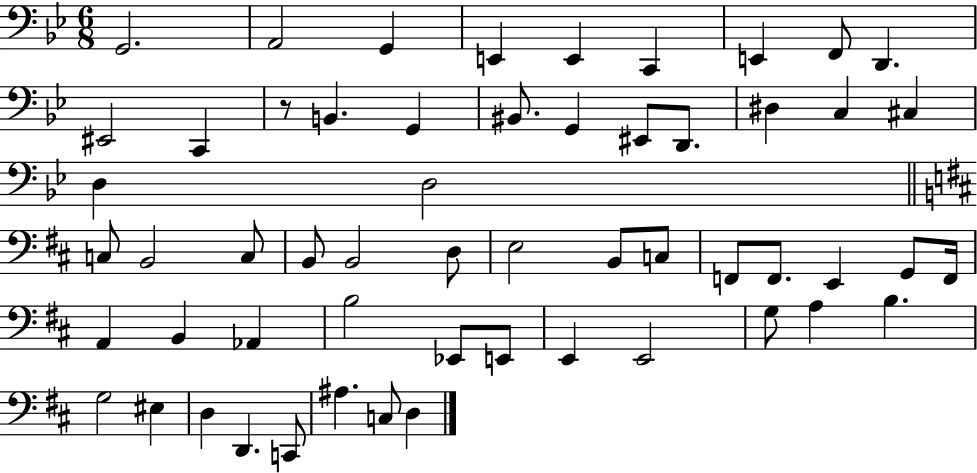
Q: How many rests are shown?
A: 1